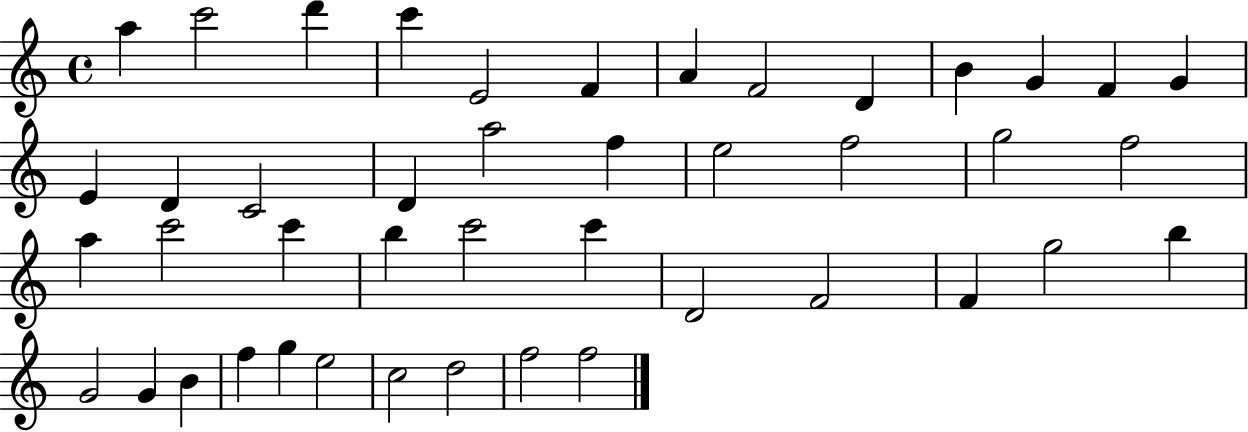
A5/q C6/h D6/q C6/q E4/h F4/q A4/q F4/h D4/q B4/q G4/q F4/q G4/q E4/q D4/q C4/h D4/q A5/h F5/q E5/h F5/h G5/h F5/h A5/q C6/h C6/q B5/q C6/h C6/q D4/h F4/h F4/q G5/h B5/q G4/h G4/q B4/q F5/q G5/q E5/h C5/h D5/h F5/h F5/h